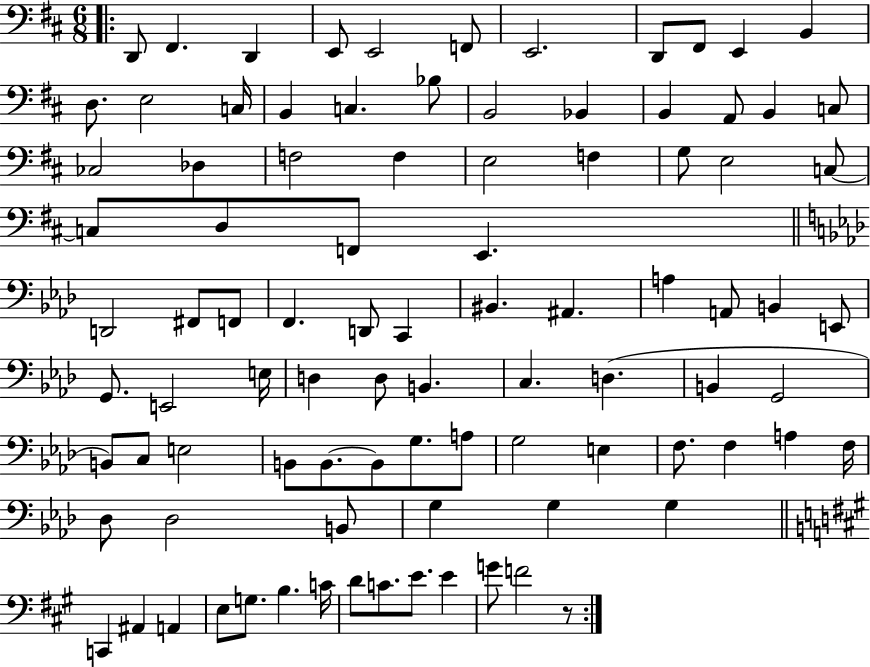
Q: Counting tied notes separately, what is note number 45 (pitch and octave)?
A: A3